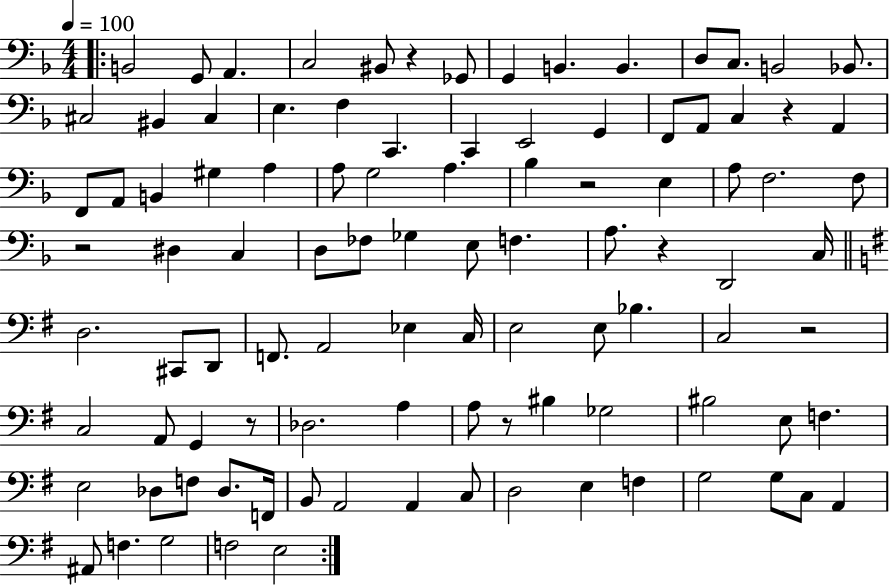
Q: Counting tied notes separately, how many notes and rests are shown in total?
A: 100